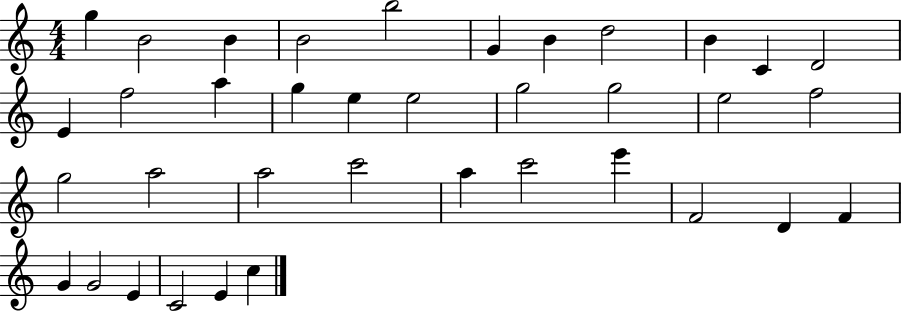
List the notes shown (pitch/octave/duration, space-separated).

G5/q B4/h B4/q B4/h B5/h G4/q B4/q D5/h B4/q C4/q D4/h E4/q F5/h A5/q G5/q E5/q E5/h G5/h G5/h E5/h F5/h G5/h A5/h A5/h C6/h A5/q C6/h E6/q F4/h D4/q F4/q G4/q G4/h E4/q C4/h E4/q C5/q